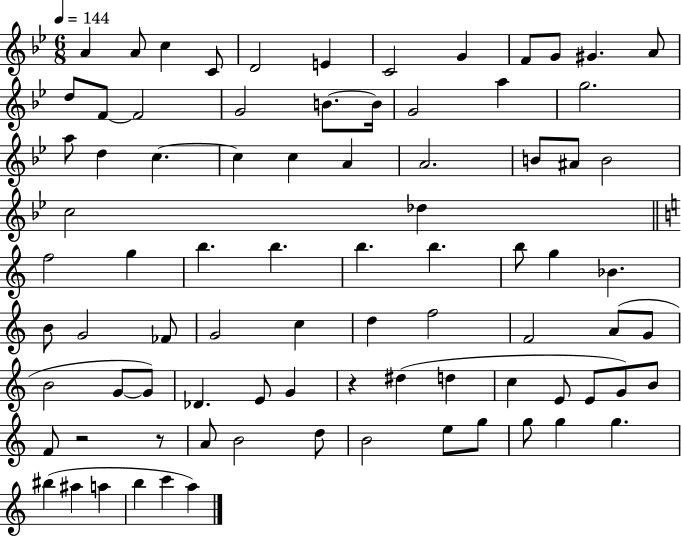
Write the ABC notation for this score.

X:1
T:
M:6/8
L:1/8
Q:1/4=144
K:Bb
A2 A c2 C | D4 =E2 | C4 G2 | F G ^G3 A |
d F- F4 | G4 =B3/2- =B/2 | G4 a2 | g6 |
a d2 c3- | c2 c2 A2 | A6 | =B ^A =B4 |
c4 _d2 ||
K:C
f4 g2 | b3 b3 | b3 b3 | b g2 _B3 |
B G4 _F | G4 c2 | d2 f4 | F4 (A G |
B4 G- G) | _D3 E G2 | z2 (^d2 =d2 | c2 E E G) B |
F z4 z | A B4 d | B4 e g | g g2 g3 |
(^b2 ^a2 =a2 | b2 c'2 a2) |]